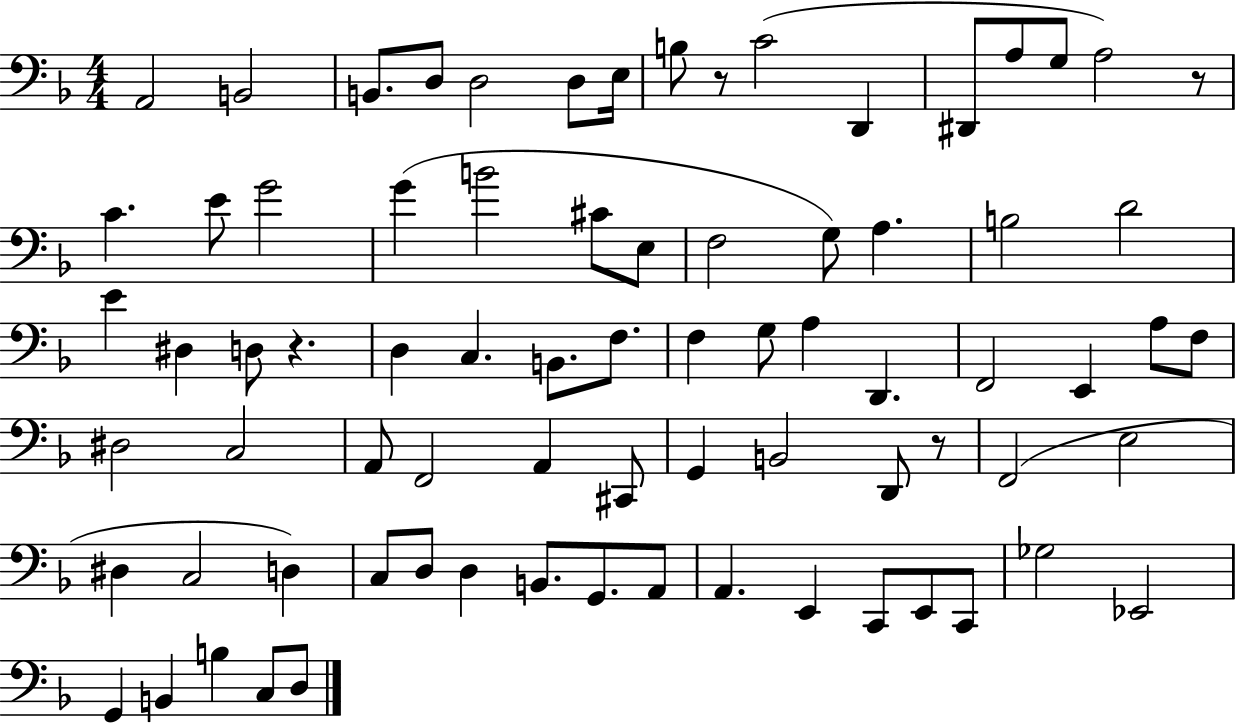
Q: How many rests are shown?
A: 4